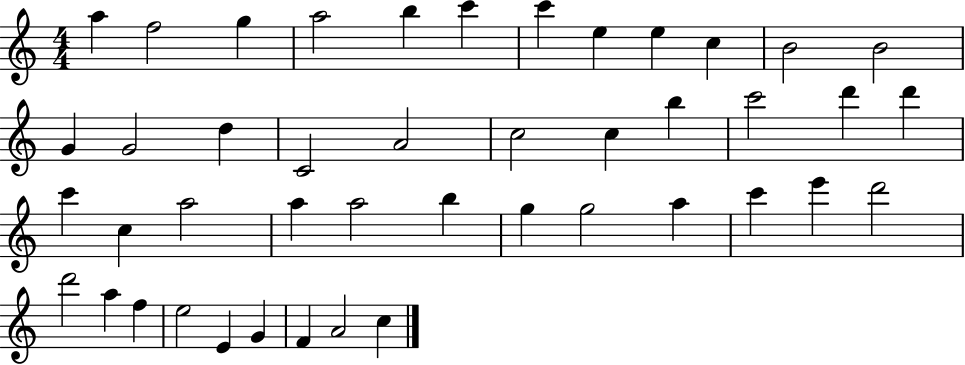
A5/q F5/h G5/q A5/h B5/q C6/q C6/q E5/q E5/q C5/q B4/h B4/h G4/q G4/h D5/q C4/h A4/h C5/h C5/q B5/q C6/h D6/q D6/q C6/q C5/q A5/h A5/q A5/h B5/q G5/q G5/h A5/q C6/q E6/q D6/h D6/h A5/q F5/q E5/h E4/q G4/q F4/q A4/h C5/q